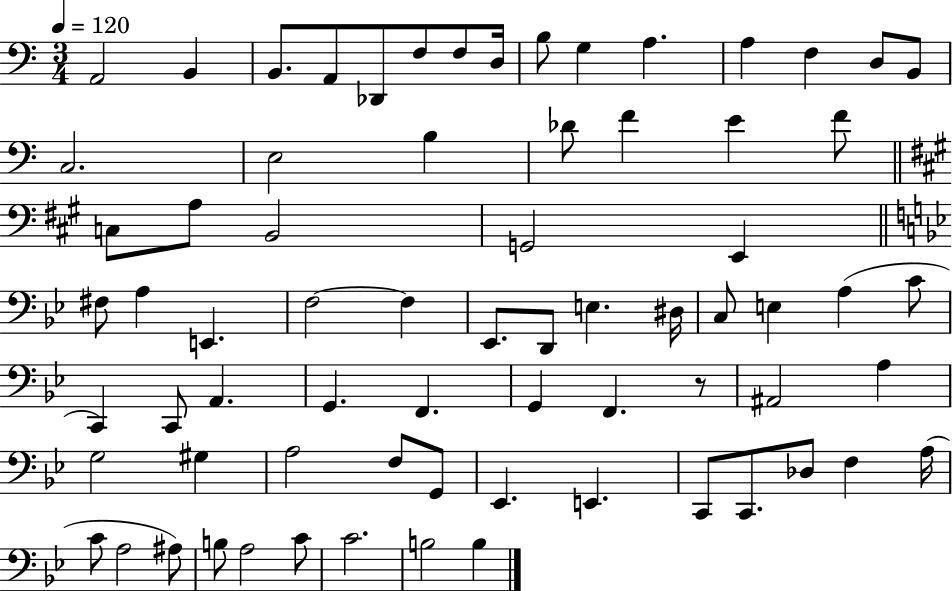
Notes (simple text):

A2/h B2/q B2/e. A2/e Db2/e F3/e F3/e D3/s B3/e G3/q A3/q. A3/q F3/q D3/e B2/e C3/h. E3/h B3/q Db4/e F4/q E4/q F4/e C3/e A3/e B2/h G2/h E2/q F#3/e A3/q E2/q. F3/h F3/q Eb2/e. D2/e E3/q. D#3/s C3/e E3/q A3/q C4/e C2/q C2/e A2/q. G2/q. F2/q. G2/q F2/q. R/e A#2/h A3/q G3/h G#3/q A3/h F3/e G2/e Eb2/q. E2/q. C2/e C2/e. Db3/e F3/q A3/s C4/e A3/h A#3/e B3/e A3/h C4/e C4/h. B3/h B3/q